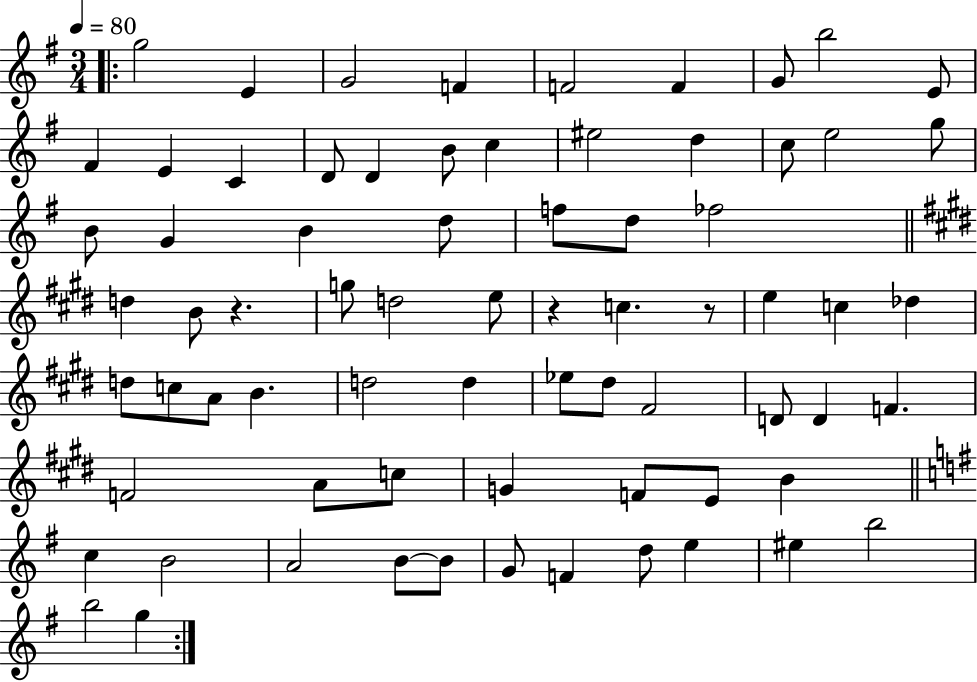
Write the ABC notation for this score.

X:1
T:
M:3/4
L:1/8
Q:1/4=80
K:G
|: g4 E2 | G4 =F2 | =F4 =F2 | G b4 E |
F2 E2 C2 | D D2 B c2 | ^e4 d2 | c e4 g |
B G2 B2 d | =f d _f4 ||
K:E
=d2 B z3 | =g =d4 e | z2 =c3 z | e2 =c2 _d2 |
=d =c A B3 | =d4 =d2 | _e d F4 | =D =D2 =F3 |
=F4 A =c | =G2 =F E B2 ||
K:G
c2 B4 | A4 B- B | G =F2 d e2 | ^e2 b4 |
b4 g2 :|